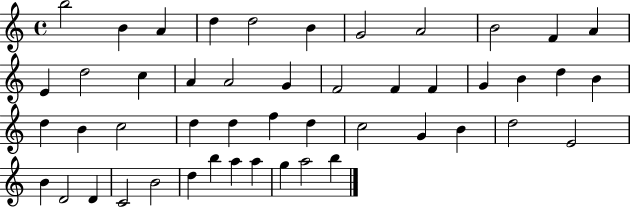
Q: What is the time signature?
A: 4/4